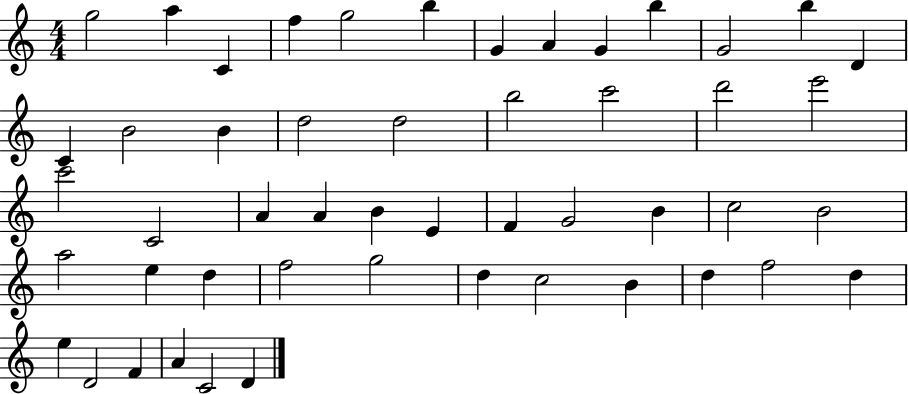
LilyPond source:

{
  \clef treble
  \numericTimeSignature
  \time 4/4
  \key c \major
  g''2 a''4 c'4 | f''4 g''2 b''4 | g'4 a'4 g'4 b''4 | g'2 b''4 d'4 | \break c'4 b'2 b'4 | d''2 d''2 | b''2 c'''2 | d'''2 e'''2 | \break c'''2 c'2 | a'4 a'4 b'4 e'4 | f'4 g'2 b'4 | c''2 b'2 | \break a''2 e''4 d''4 | f''2 g''2 | d''4 c''2 b'4 | d''4 f''2 d''4 | \break e''4 d'2 f'4 | a'4 c'2 d'4 | \bar "|."
}